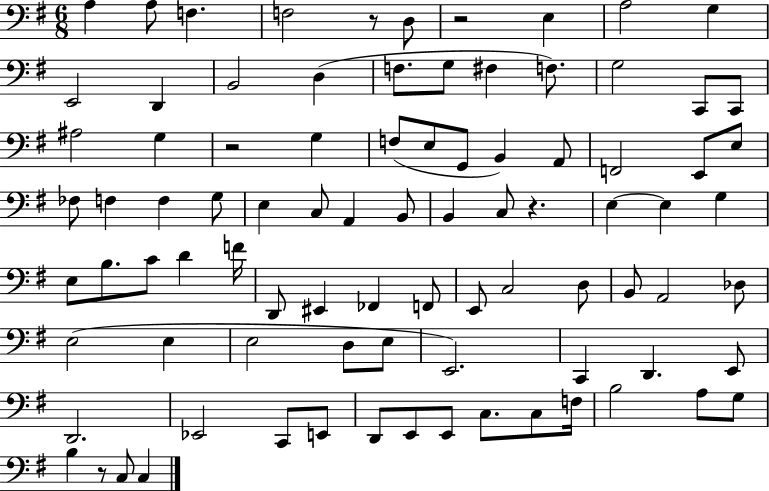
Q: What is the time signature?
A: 6/8